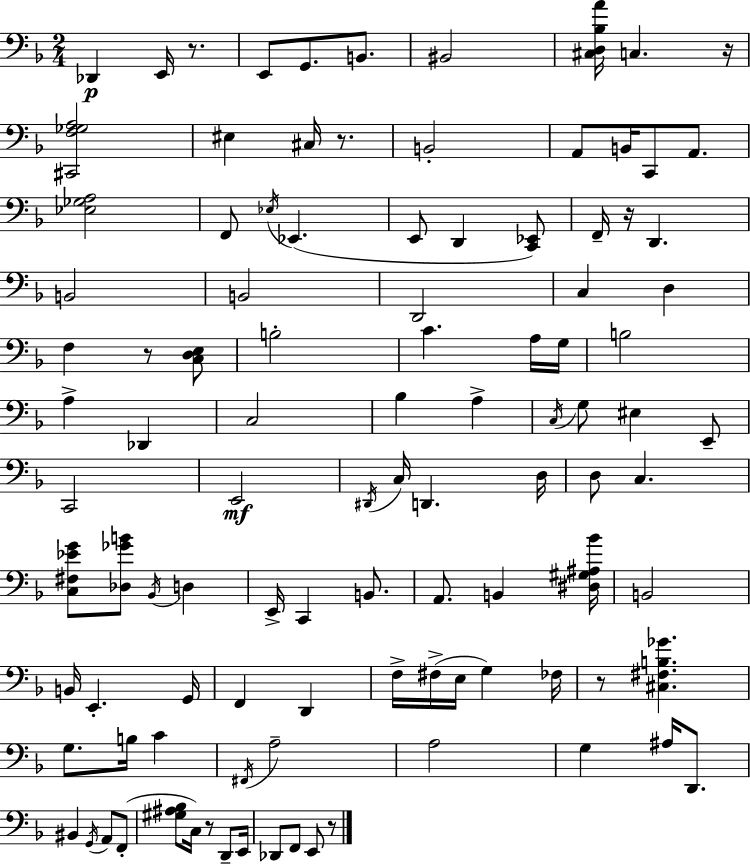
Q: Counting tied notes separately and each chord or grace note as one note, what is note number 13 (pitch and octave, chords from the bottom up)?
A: A2